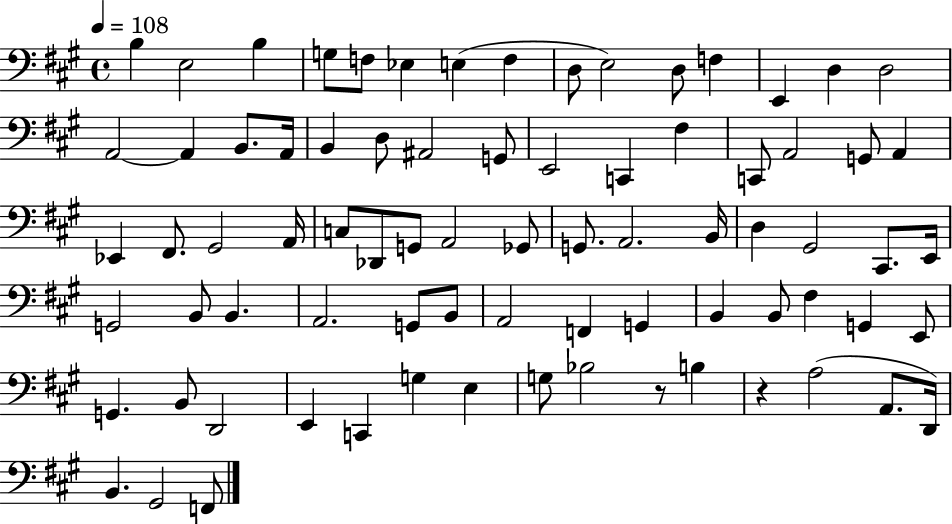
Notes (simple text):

B3/q E3/h B3/q G3/e F3/e Eb3/q E3/q F3/q D3/e E3/h D3/e F3/q E2/q D3/q D3/h A2/h A2/q B2/e. A2/s B2/q D3/e A#2/h G2/e E2/h C2/q F#3/q C2/e A2/h G2/e A2/q Eb2/q F#2/e. G#2/h A2/s C3/e Db2/e G2/e A2/h Gb2/e G2/e. A2/h. B2/s D3/q G#2/h C#2/e. E2/s G2/h B2/e B2/q. A2/h. G2/e B2/e A2/h F2/q G2/q B2/q B2/e F#3/q G2/q E2/e G2/q. B2/e D2/h E2/q C2/q G3/q E3/q G3/e Bb3/h R/e B3/q R/q A3/h A2/e. D2/s B2/q. G#2/h F2/e